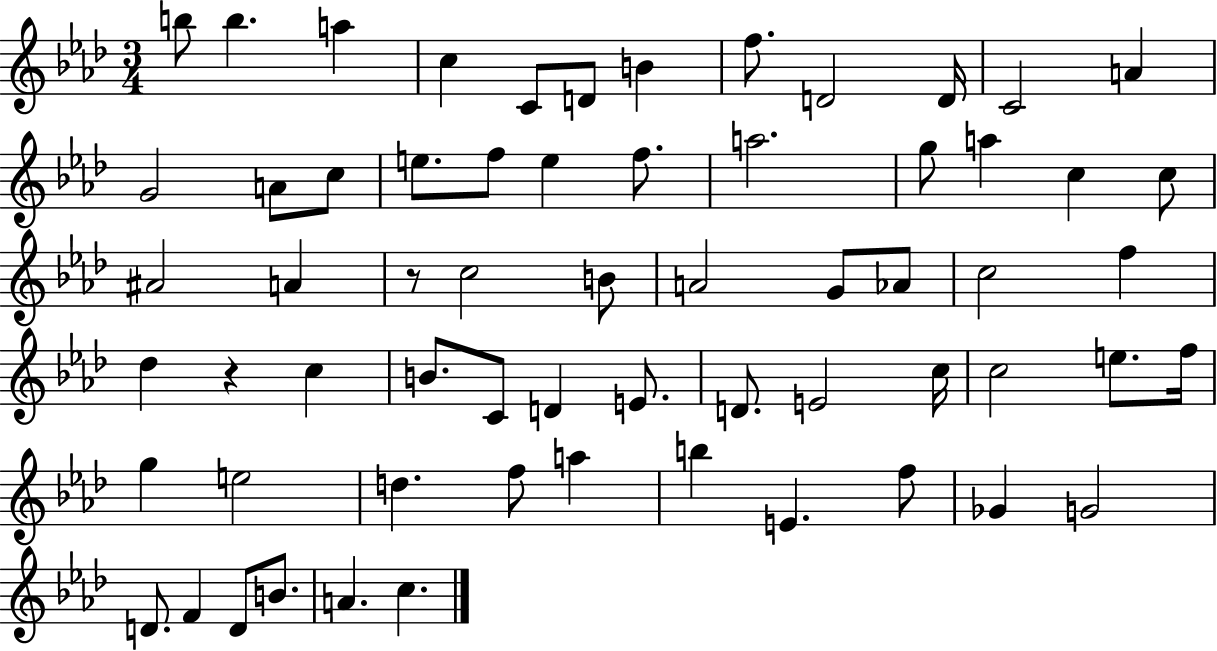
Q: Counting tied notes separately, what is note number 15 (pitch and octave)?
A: C5